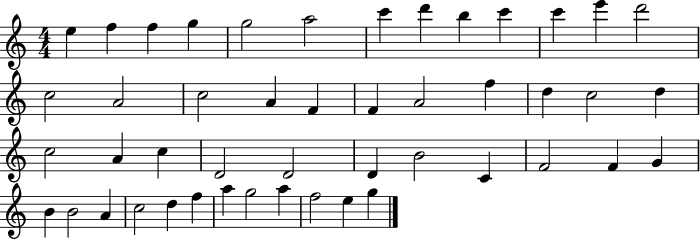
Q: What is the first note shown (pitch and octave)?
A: E5